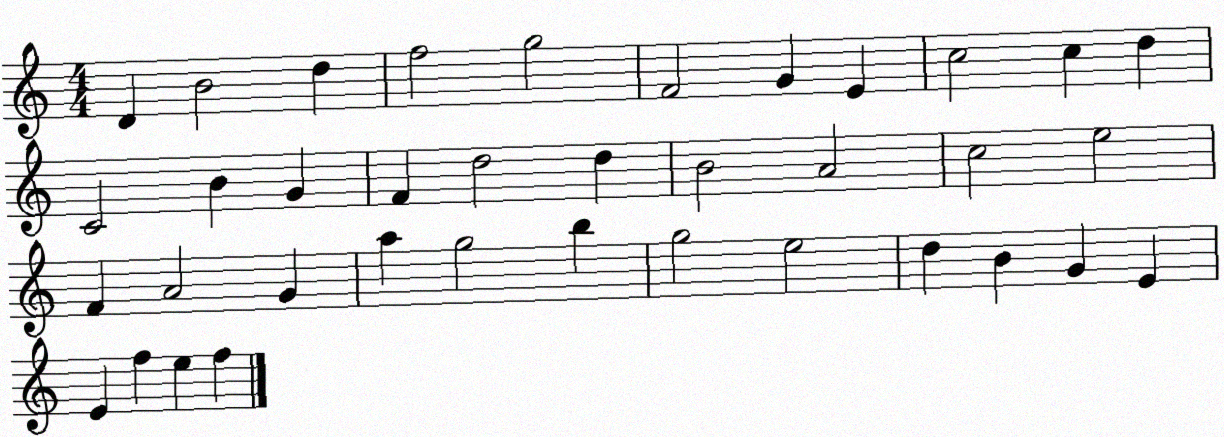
X:1
T:
M:4/4
L:1/8
K:C
D2 B4 d2 | f4 g4 | F4 G2 E2 | c4 c2 d2 |
C4 B2 G2 | F2 d4 d2 | B4 A4 | c4 e4 |
F2 A4 G2 | a2 g4 b2 | g4 e4 | d2 B2 G2 E2 |
E2 f2 e2 f2 |]